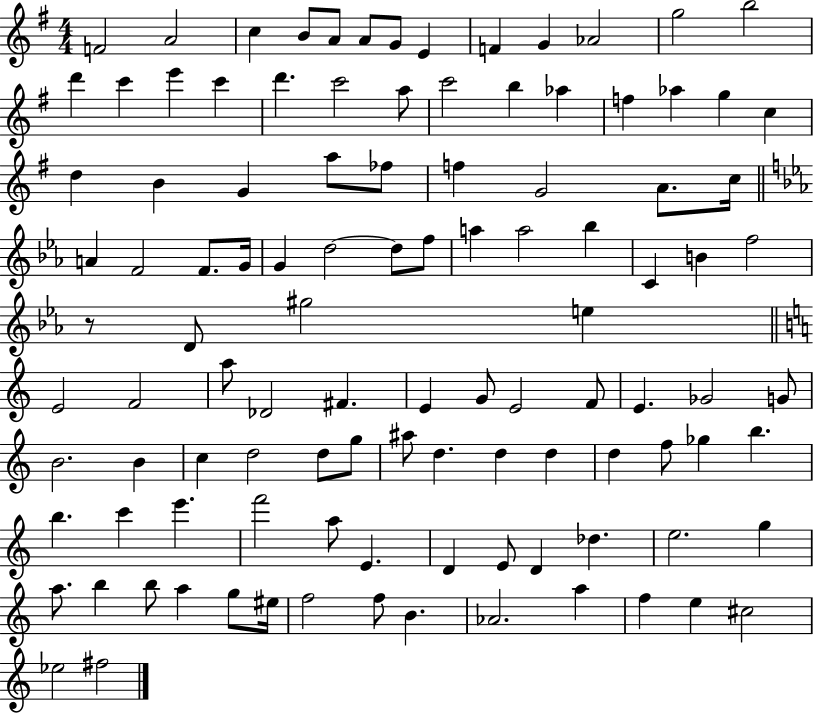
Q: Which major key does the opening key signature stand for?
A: G major